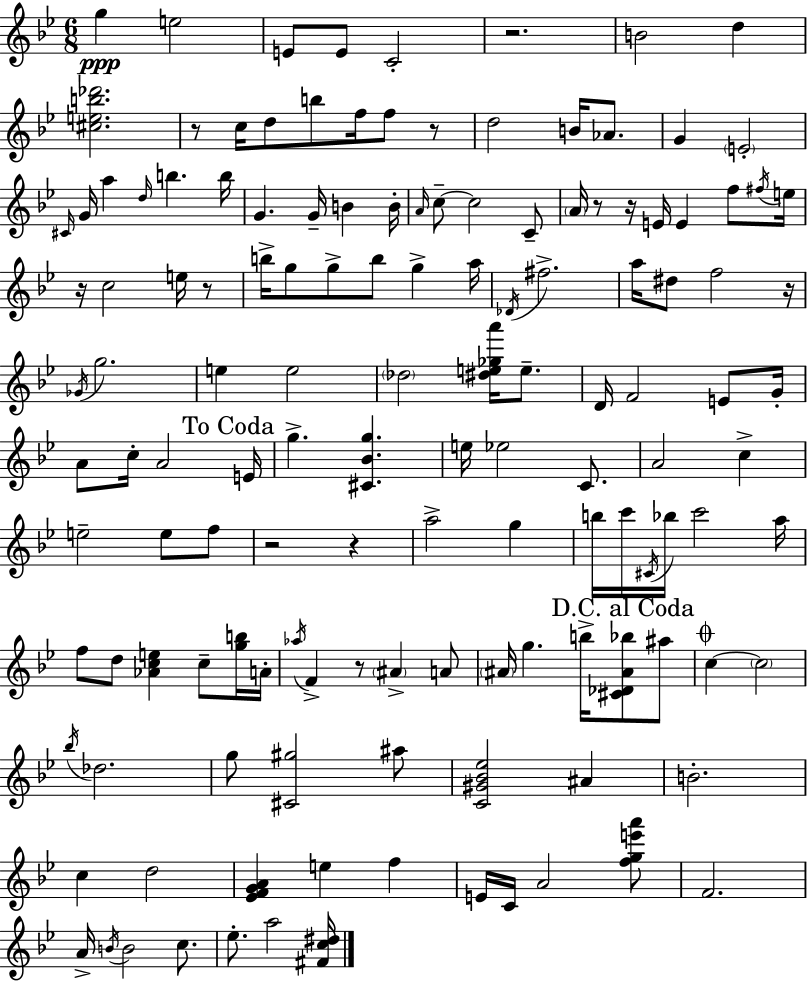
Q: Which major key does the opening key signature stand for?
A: Bb major